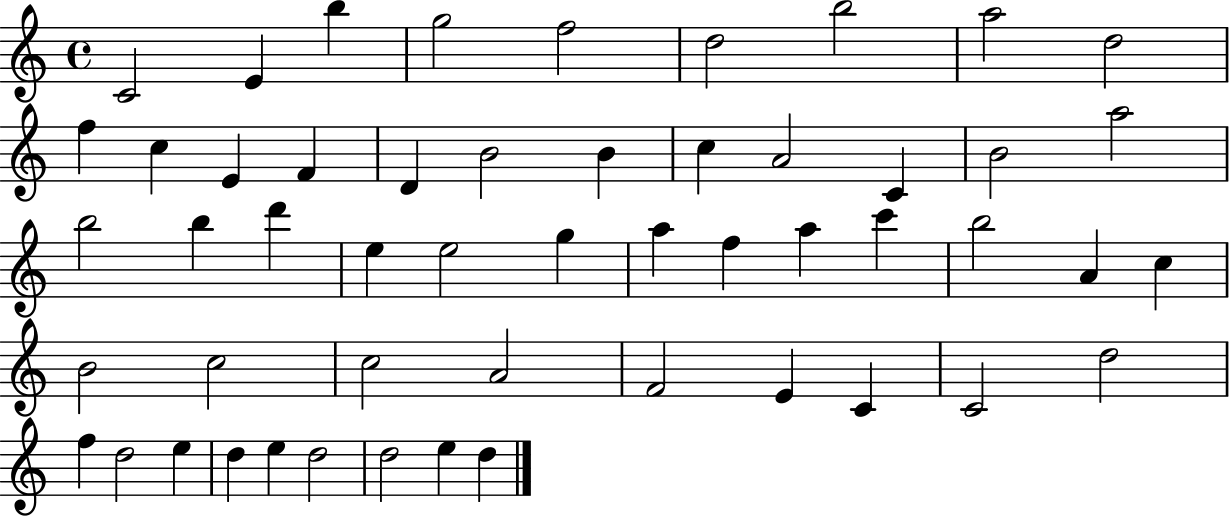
C4/h E4/q B5/q G5/h F5/h D5/h B5/h A5/h D5/h F5/q C5/q E4/q F4/q D4/q B4/h B4/q C5/q A4/h C4/q B4/h A5/h B5/h B5/q D6/q E5/q E5/h G5/q A5/q F5/q A5/q C6/q B5/h A4/q C5/q B4/h C5/h C5/h A4/h F4/h E4/q C4/q C4/h D5/h F5/q D5/h E5/q D5/q E5/q D5/h D5/h E5/q D5/q